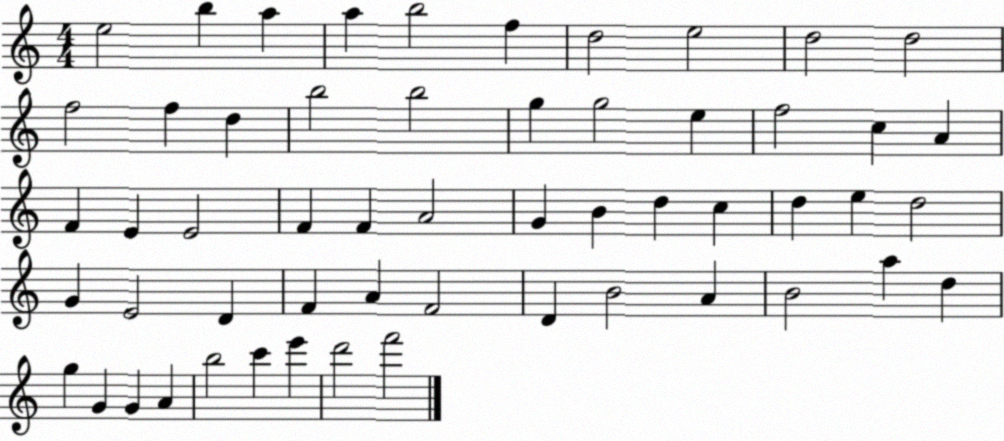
X:1
T:
M:4/4
L:1/8
K:C
e4 b2 a2 | a2 b4 f2 | d4 e4 | d4 d4 |
f4 f2 d2 | b4 b4 | g2 g4 e2 | f4 c2 A2 |
F2 E2 E4 | F2 F2 A4 | G2 B2 d2 c2 | d2 e2 d4 |
G2 E4 D2 | F2 A2 F4 | D2 B4 A2 | B4 a2 d2 |
g2 G2 G2 A2 | b4 c'2 e'2 | d'4 f'4 |]